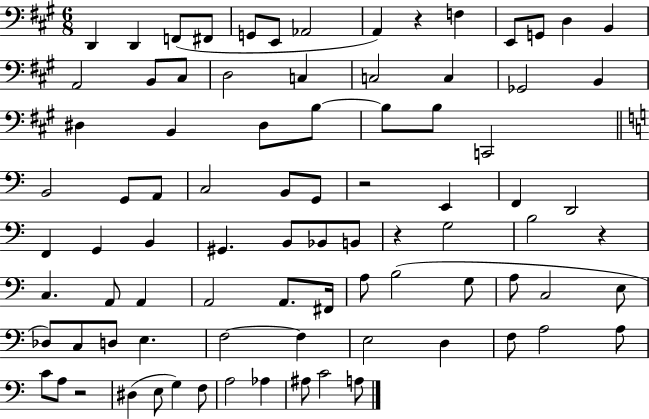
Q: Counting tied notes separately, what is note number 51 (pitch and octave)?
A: A2